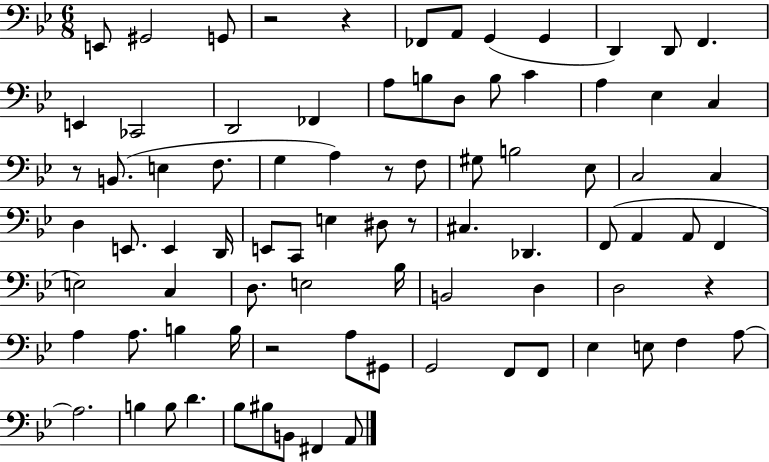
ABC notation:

X:1
T:
M:6/8
L:1/8
K:Bb clef=bass
=E,, ^G,,4 =G,, | z4 z2 | _F,, A,, (G,,2 G,,2 | D,,2) D,, F,,3 |
=E,,2 _C,,4 | D,,4 _F,,2 | A, =B, D, =B, C2 | A,2 E,2 C,2 |
z (=B,,3/2 =E,2 F,3/2 | G,2 A,2) z F, | ^G, =B,4 E, | C,4 C,2 |
D,2 =E,,3/2 =E,,2 D,,/2 | =E,, C,, =E,2 ^D, z | ^C,3 _D,,3 | (F,, A,,2 A,, F,,2 |
=E,4) C,2 | D,3/2 =E,4 B,/2 | =B,,4 D,2 | D,4 z2 |
A,2 A,3/2 =B,2 =B,/2 | z4 A, ^G,, | G,,4 F,, F,, | E,2 =E, F,2 A,- |
A,6 | =B,2 =B, D3 | B, ^B, =B,, ^F,,2 A,, |]